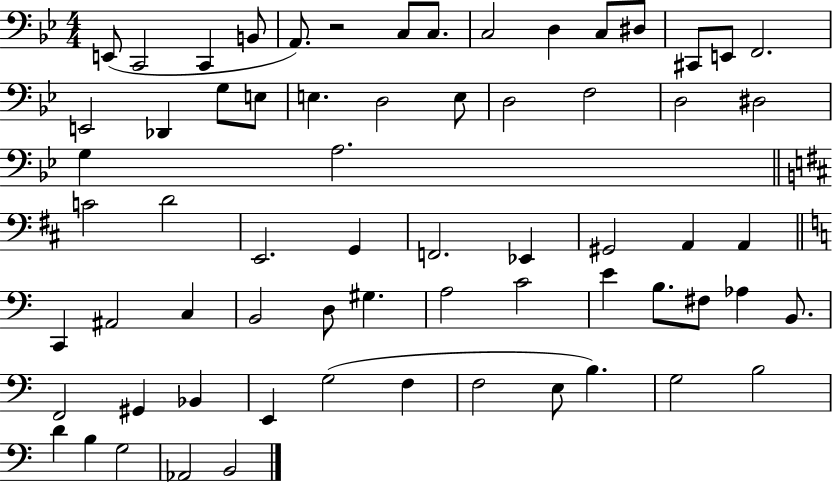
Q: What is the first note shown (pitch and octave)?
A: E2